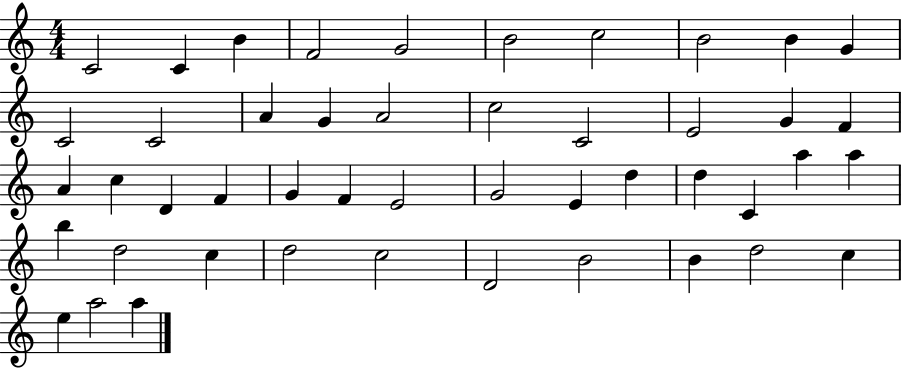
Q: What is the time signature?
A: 4/4